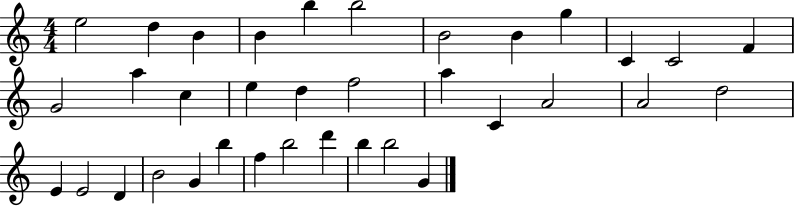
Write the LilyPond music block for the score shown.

{
  \clef treble
  \numericTimeSignature
  \time 4/4
  \key c \major
  e''2 d''4 b'4 | b'4 b''4 b''2 | b'2 b'4 g''4 | c'4 c'2 f'4 | \break g'2 a''4 c''4 | e''4 d''4 f''2 | a''4 c'4 a'2 | a'2 d''2 | \break e'4 e'2 d'4 | b'2 g'4 b''4 | f''4 b''2 d'''4 | b''4 b''2 g'4 | \break \bar "|."
}